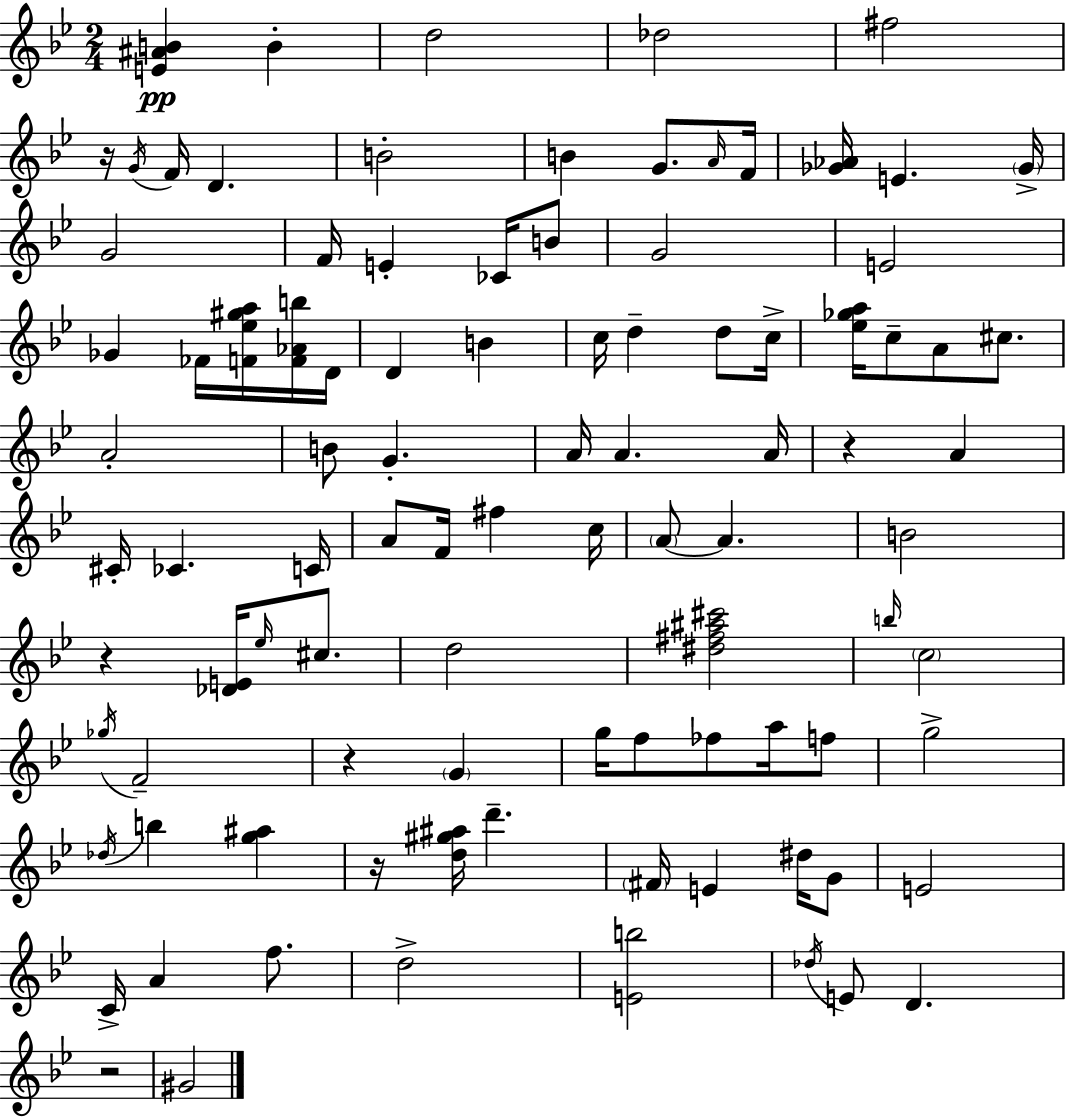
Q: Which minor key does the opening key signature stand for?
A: G minor